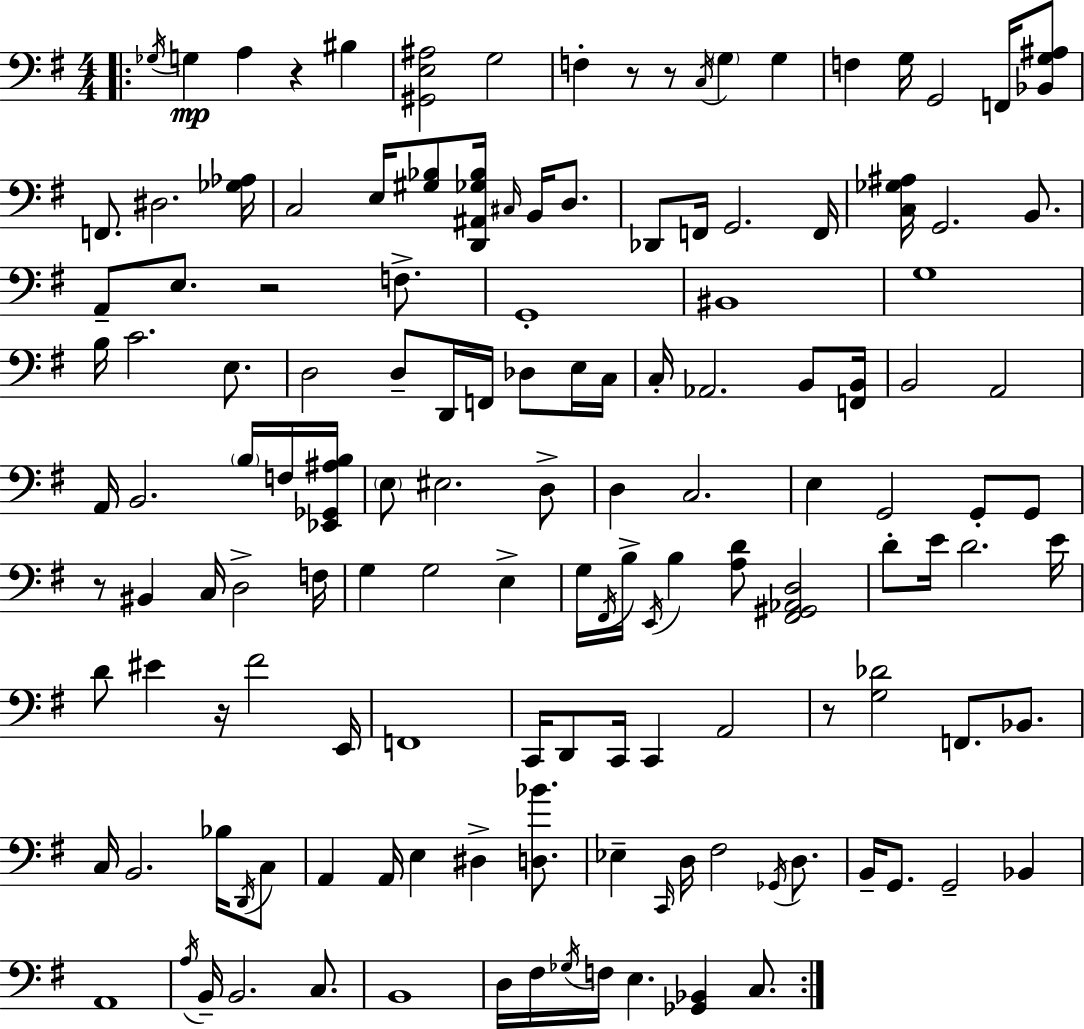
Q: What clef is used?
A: bass